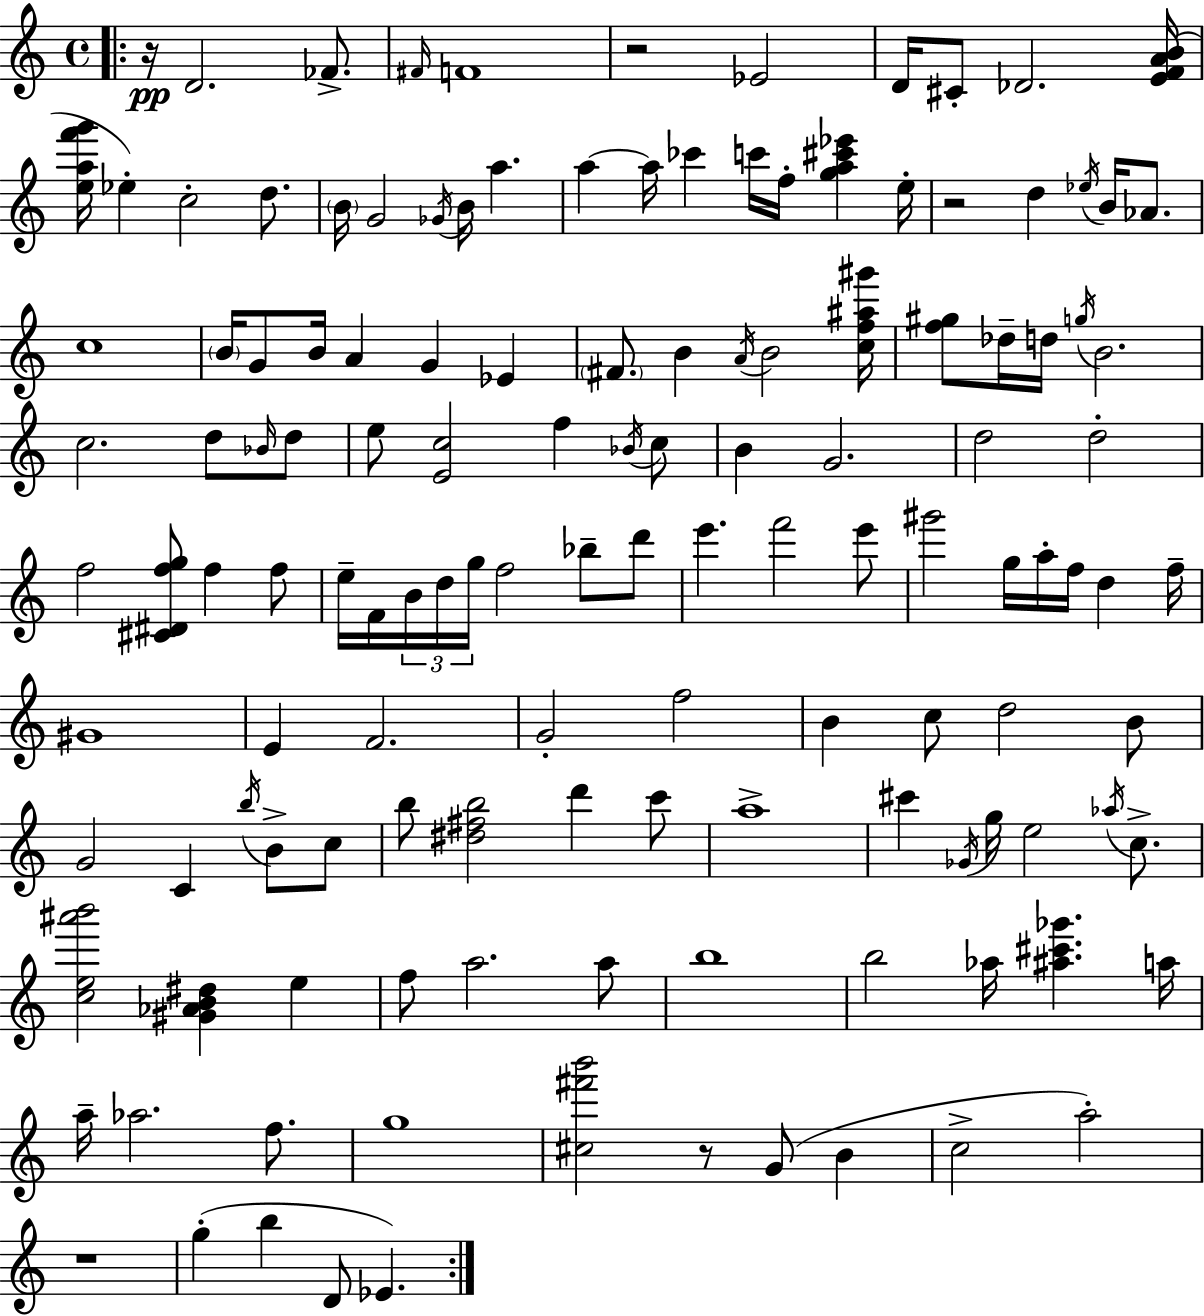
{
  \clef treble
  \time 4/4
  \defaultTimeSignature
  \key c \major
  \repeat volta 2 { \bar ".|:" r16\pp d'2. fes'8.-> | \grace { fis'16 } f'1 | r2 ees'2 | d'16 cis'8-. des'2. <e' f' a' b'>16( | \break <e'' a'' f''' g'''>16 ees''4-.) c''2-. d''8. | \parenthesize b'16 g'2 \acciaccatura { ges'16 } b'16 a''4. | a''4~ a''16 ces'''4 c'''16 f''16-. <g'' a'' cis''' ees'''>4 e''16-. | r2 d''4 \acciaccatura { ees''16 } b'16 aes'8. | \break c''1 | \parenthesize b'16 g'8 b'16 a'4 g'4 ees'4 | \parenthesize fis'8. b'4 \acciaccatura { a'16 } b'2 <c'' f'' ais'' gis'''>16 | <f'' gis''>8 des''16-- d''16 \acciaccatura { g''16 } b'2. | \break c''2. d''8 \grace { bes'16 } d''8 | e''8 <e' c''>2 f''4 \acciaccatura { bes'16 } c''8 | b'4 g'2. | d''2 d''2-. | \break f''2 <cis' dis' f'' g''>8 f''4 f''8 | e''16-- f'16 \tuplet 3/2 { b'16 d''16 g''16 } f''2 bes''8-- d'''8 | e'''4. f'''2 e'''8 | gis'''2 g''16 a''16-. f''16 d''4 f''16-- | \break gis'1 | e'4 f'2. | g'2-. f''2 | b'4 c''8 d''2 b'8 | \break g'2 c'4 \acciaccatura { b''16 } b'8-> c''8 | b''8 <dis'' fis'' b''>2 d'''4 c'''8 | a''1-> | cis'''4 \acciaccatura { ges'16 } g''16 e''2 \acciaccatura { aes''16 } c''8.-> | \break <c'' e'' ais''' b'''>2 <gis' aes' b' dis''>4 e''4 | f''8 a''2. a''8 | b''1 | b''2 aes''16 <ais'' cis''' ges'''>4. a''16 | \break a''16-- aes''2. f''8. | g''1 | <cis'' fis''' b'''>2 r8 g'8( b'4 | c''2-> a''2-.) | \break r1 | g''4-.( b''4 d'8 ees'4.) | }
}